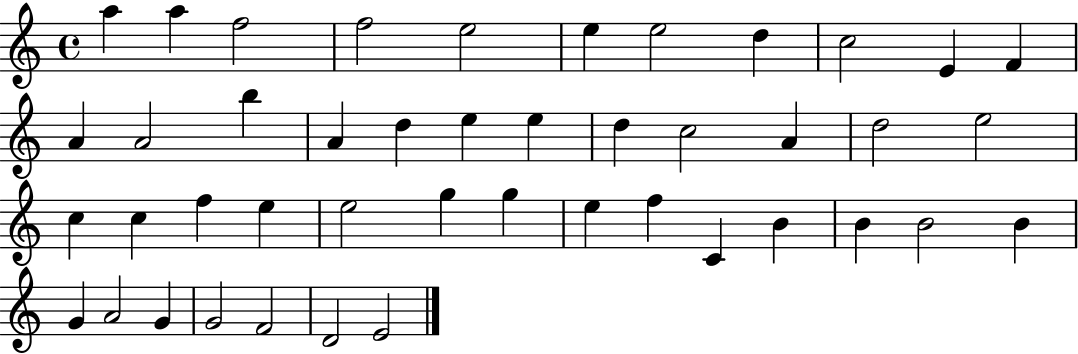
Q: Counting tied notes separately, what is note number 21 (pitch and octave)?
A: A4